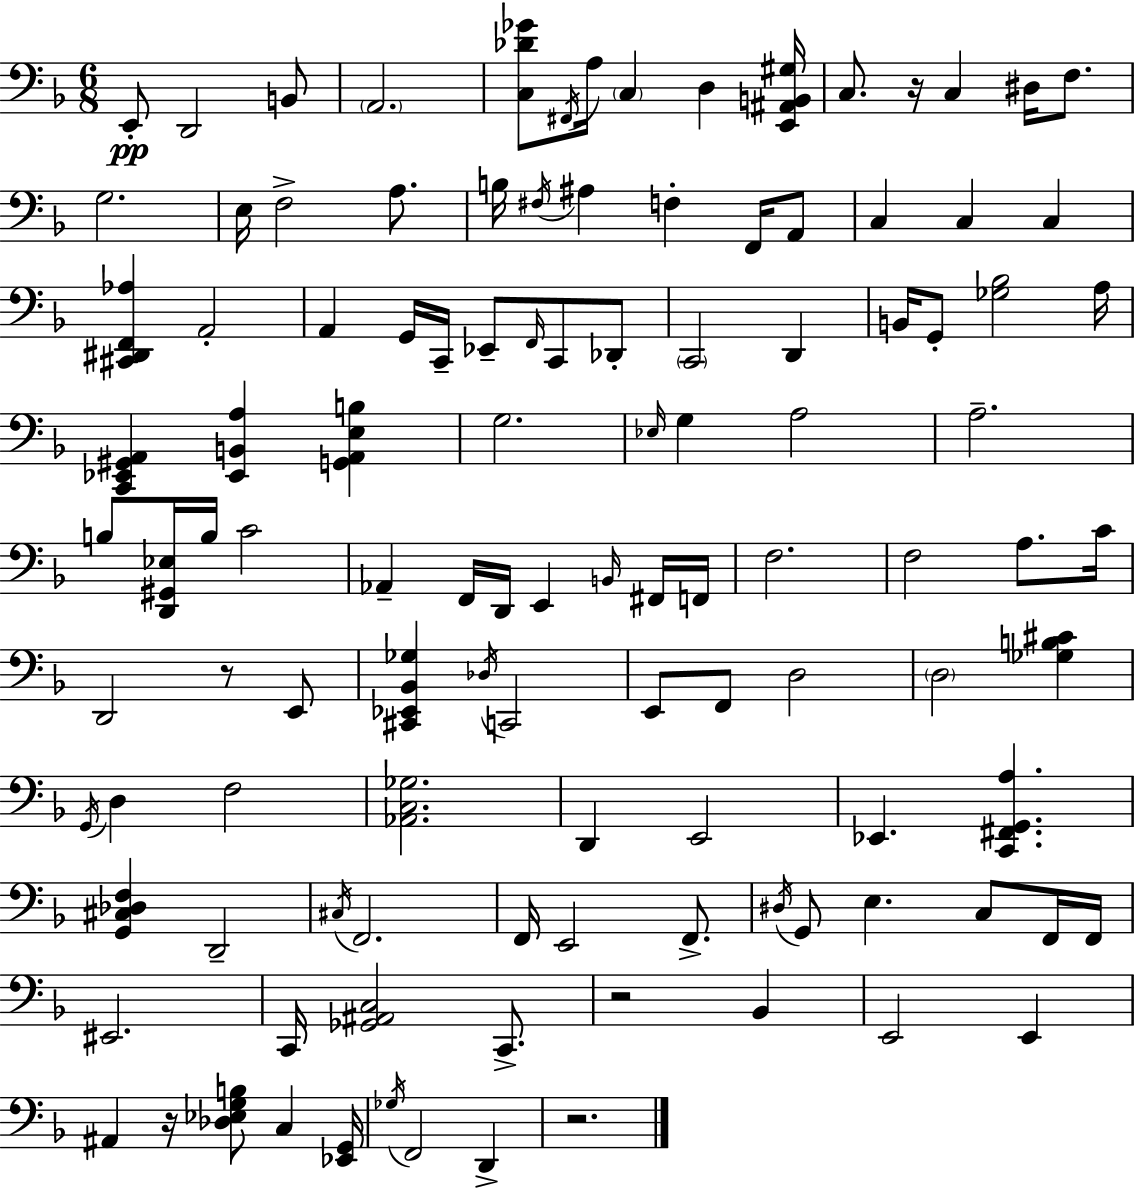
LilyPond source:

{
  \clef bass
  \numericTimeSignature
  \time 6/8
  \key d \minor
  e,8-.\pp d,2 b,8 | \parenthesize a,2. | <c des' ges'>8 \acciaccatura { fis,16 } a16 \parenthesize c4 d4 <e, ais, b, gis>16 | c8. r16 c4 dis16 f8. | \break g2. | e16 f2-> a8. | b16 \acciaccatura { fis16 } ais4 f4-. f,16 a,8 | c4 c4 c4 | \break <cis, dis, f, aes>4 a,2-. | a,4 g,16 c,16-- ees,8-- \grace { f,16 } c,8 des,8-. | \parenthesize c,2 d,4 | b,16 g,8-. <ges bes>2 a16 | \break <c, ees, gis, a,>4 <ees, b, a>4 <g, a, e b>4 | g2. | \grace { ees16 } g4 a2 | a2.-- | \break b8 <d, gis, ees>16 b16 c'2 | aes,4-- f,16 d,16 e,4 \grace { b,16 } fis,16 f,16 | f2. | f2 a8. c'16 | \break d,2 r8 e,8 | <cis, ees, bes, ges>4 \acciaccatura { des16 } c,2 | e,8 f,8 d2 | \parenthesize d2 <ges b cis'>4 | \break \acciaccatura { g,16 } d4 f2 | <aes, c ges>2. | d,4 e,2 | ees,4. <c, fis, g, a>4. | \break <g, cis des f>4 d,2-- | \acciaccatura { cis16 } f,2. | f,16 e,2 f,8.-> | \acciaccatura { dis16 } g,8 e4. c8 f,16 f,16 | \break eis,2. | c,16 <ges, ais, c>2 c,8.-> | r2 bes,4 | e,2 e,4 | \break ais,4 r16 <des ees g b>8 c4 <ees, g,>16 | \acciaccatura { ges16 } f,2 d,4-> | r2. | \bar "|."
}